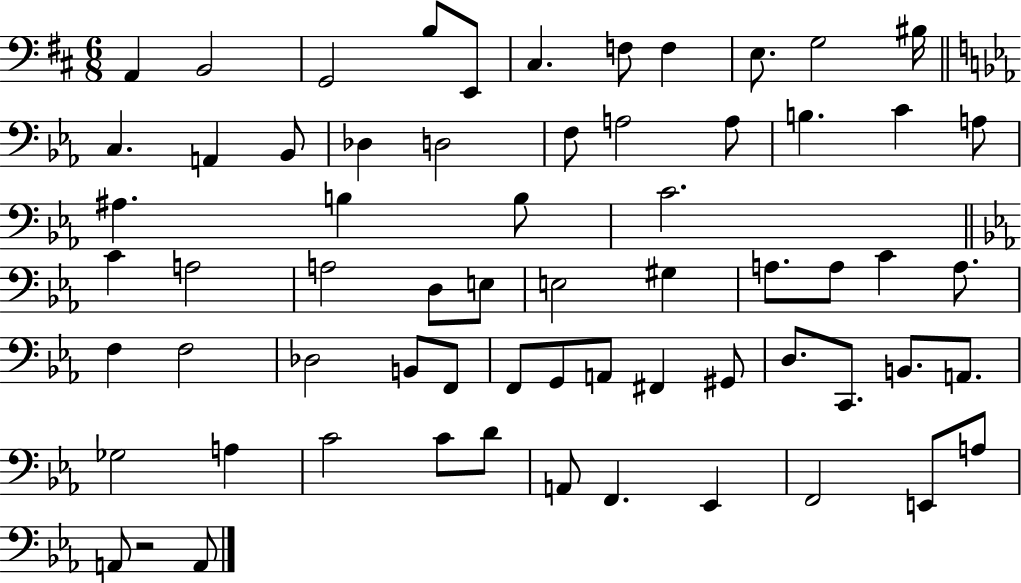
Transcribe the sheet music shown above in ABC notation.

X:1
T:
M:6/8
L:1/8
K:D clef=bass
A,,2 B,,4 | G,,4 B, E,, | C,3 =F, =F,2 | E,3/2 G,4 ^B,/2 ||
K:Eb clef=bass
C,3 =A,,2 B,, | _D,2 =D,4 | F, =A,4 =A, | =B,3 C2 =A, |
^A,3 =B,2 =B, | C6 ||
K:Cm clef=bass
C2 =A,4 | =A,4 D, =E, | =E,4 ^G,2 | =A,3/2 =A, C2 =A,3/2 |
F,2 F,4 | _D,4 =B,, F,, | F,, G,, =A,, ^F,,2 ^G,, | D,3/2 C,,3/2 =B,,3/2 =A,,3/2 |
_G,4 =A,2 | C4 C D | =A,, F,,3 E,,2 | F,,4 =E,, =A, |
=A,, z4 =A,, |]